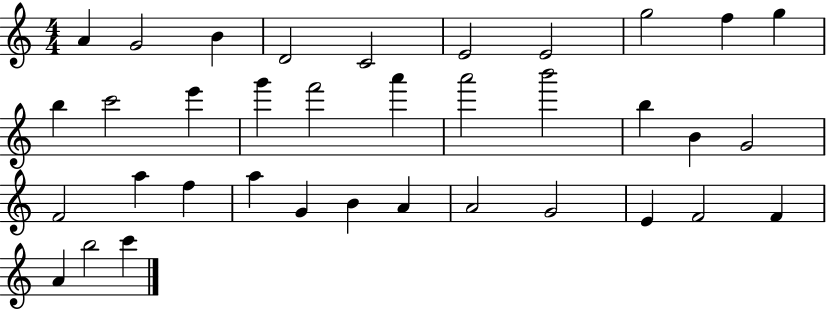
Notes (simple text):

A4/q G4/h B4/q D4/h C4/h E4/h E4/h G5/h F5/q G5/q B5/q C6/h E6/q G6/q F6/h A6/q A6/h B6/h B5/q B4/q G4/h F4/h A5/q F5/q A5/q G4/q B4/q A4/q A4/h G4/h E4/q F4/h F4/q A4/q B5/h C6/q